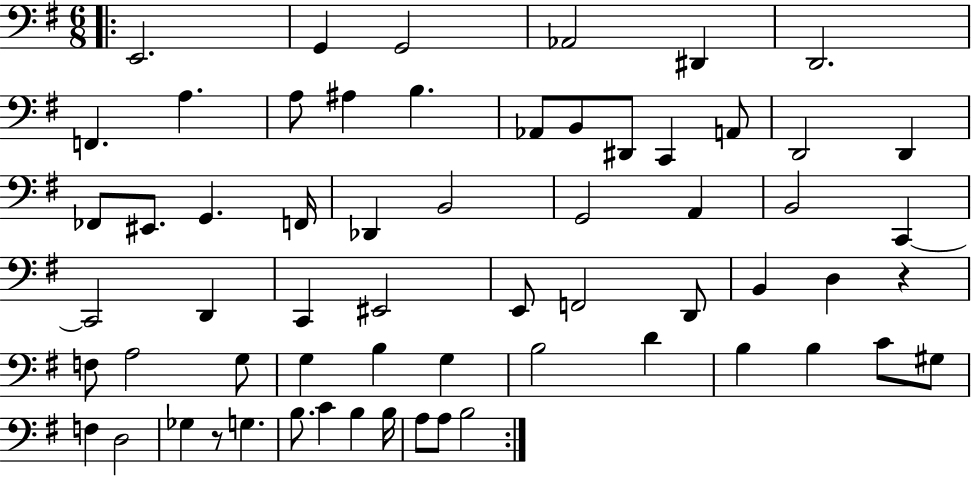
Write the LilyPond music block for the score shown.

{
  \clef bass
  \numericTimeSignature
  \time 6/8
  \key g \major
  \repeat volta 2 { \bar ".|:" e,2. | g,4 g,2 | aes,2 dis,4 | d,2. | \break f,4. a4. | a8 ais4 b4. | aes,8 b,8 dis,8 c,4 a,8 | d,2 d,4 | \break fes,8 eis,8. g,4. f,16 | des,4 b,2 | g,2 a,4 | b,2 c,4~ | \break c,2 d,4 | c,4 eis,2 | e,8 f,2 d,8 | b,4 d4 r4 | \break f8 a2 g8 | g4 b4 g4 | b2 d'4 | b4 b4 c'8 gis8 | \break f4 d2 | ges4 r8 g4. | b8. c'4 b4 b16 | a8 a8 b2 | \break }
}